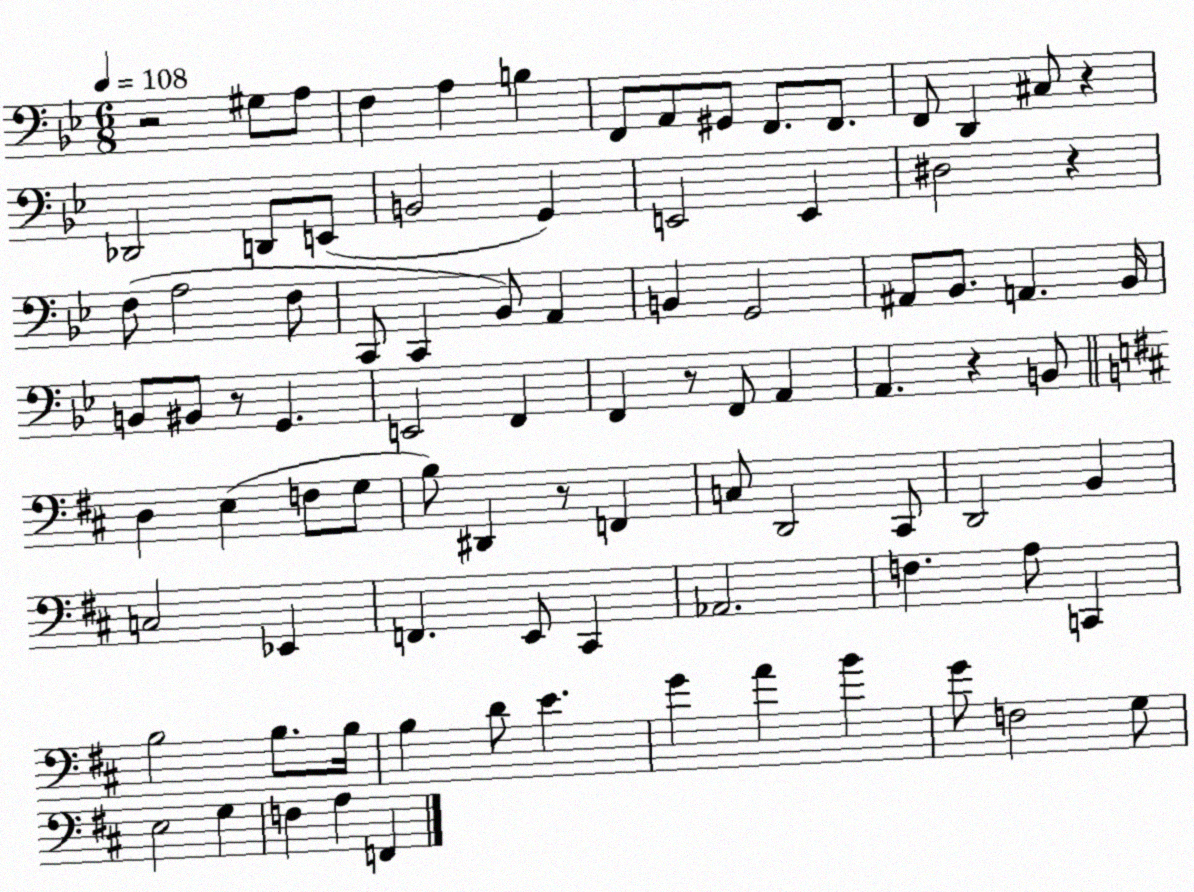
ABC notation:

X:1
T:
M:6/8
L:1/8
Q:1/4=108
K:Bb clef=bass
z4 ^G, A, | F,2 A,2 =B,2 | F,, A,, ^G,, F,,3/2 F,,3/2 | F,, D,,2 ^C, z2 |
_D,,4 =D,, (=E,, | =B,,4 G,,2) | =E,,4 =E,,2 | ^D,4 z2 |
(F, A,4 F, | C,, C,,2 B,,) A,,2 | =B,,2 G,,4 | ^A,, B,,3/2 =A,,3 B,,/2 |
=B,, ^B,, z G,,3 | =E,,4 F,,2 | F,,2 z F,, A,,2 | A,,3 z2 =B,, ||
K:Bm clef=bass
D,2 (E,2 =F, G, | B,) ^D,,2 z =F,,2 | =C, D,,4 ^C,, | D,,4 B,,2 |
=C,4 _E,,2 | =F,,3 E,, C,,2 | _A,,6 | =F,3 A, =C,,2 |
B,4 B,3/2 B,/2 | B,2 D E3 | G2 A2 B2 | G =F,4 G, |
E,4 G,2 | =F,2 A,2 =F,,2 |]